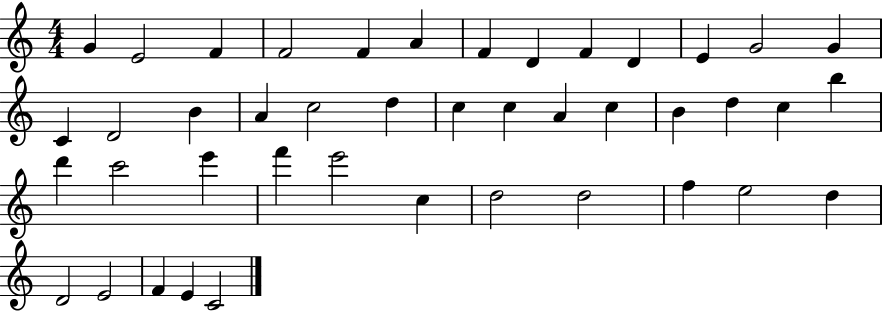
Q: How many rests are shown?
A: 0